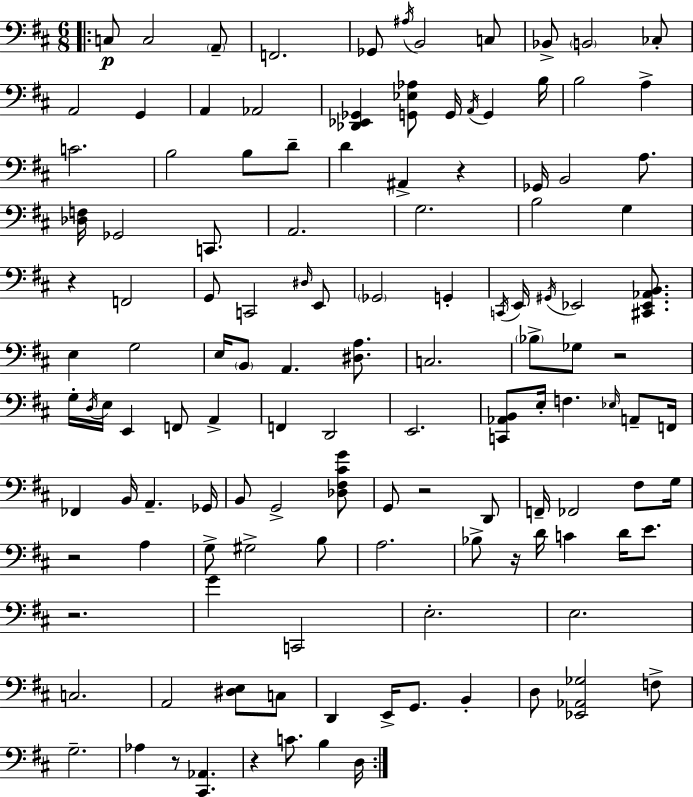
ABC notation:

X:1
T:
M:6/8
L:1/8
K:D clef=bass
|: !p!=C, =C,4 !tenuto!A,, | =F,,6 | _G,, {/^A,/2} B,,4 =C, | !accent!_B,, =B,,4 ._C, |
A,,4 G,,2 | A,,2 _A,,4 | [_D,,_E,,_G,,]2 [=G,,_E,_A,] =G,,/2 {/=A,,/2} =G,,2 B,/2 | B,4 !accent!A,2 |
=C6 | B,4 B, !tenuto!D | D2 !accent!^A,,2 z2 | _G,,/2 B,,4 A,3/2 |
[_D,=F,]/2 _G,,4 =C,,3/2 | A,,6 | G,6 | B,4 G,2 |
z2 =F,,4 | G,, =C,,4 {^D,/2} E,, | _G,,4 .=G,,2 | {/=C,,/2} E,,/2 {/^G,,/2} _E,,4 [^C,,_E,,_A,,B,,]3/2 |
E,2 G,4 | E,/2 B,, A,,3 [^D,A,]3/2 | =C,6 | !accent!_B, _G, z4 |
.G,/2 {/D,/2} E,/2 E,,2 =F,, !accent!A,,2 | =F,,2 D,,4 | E,,6 | [=C,,_A,,B,,] .E,/2 =F,3 {_E,/2} !tenuto!=A,, =F,,/2 |
_F,,2 B,,/2 !tenuto!A,,3 _G,,/2 | B,, !accent!G,,4 [_D,F,CG] | G,, z4 D,, | !tenuto!=F,,/2 _F,,4 ^F, G,/2 |
z4 A,2 | !accent!G, !accent!^G,4 B, | A,6 | !accent!_B, z/2 D/2 =C2 D/2 E3/2 |
z6 | G2 =C,,4 | .E,6 | E,6 |
=C,6 | A,,4 [^D,E,] =C, | D,,2 !accent!E,,/2 G,,3/2 .B,,2 | D, [_E,,_A,,_G,]4 !accent!=F, |
!tenuto!G,6 | _A,2 z [C,,_A,,]3 | z2 =C3/2 B,2 D,/2 :|